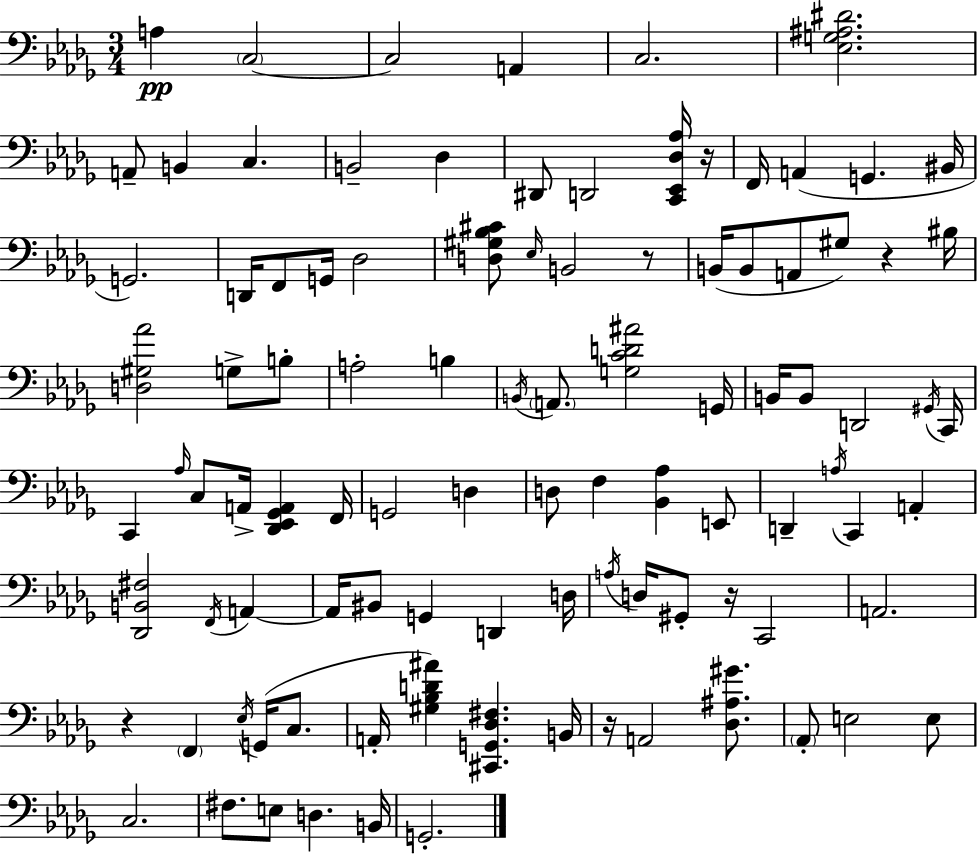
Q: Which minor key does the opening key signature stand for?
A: Bb minor